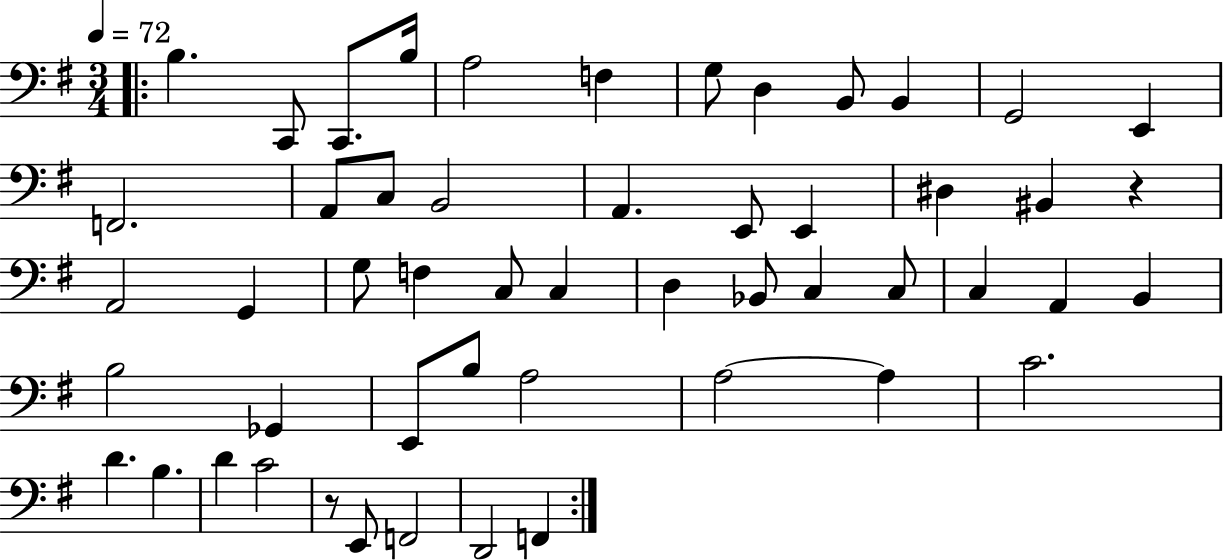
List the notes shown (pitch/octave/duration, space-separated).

B3/q. C2/e C2/e. B3/s A3/h F3/q G3/e D3/q B2/e B2/q G2/h E2/q F2/h. A2/e C3/e B2/h A2/q. E2/e E2/q D#3/q B#2/q R/q A2/h G2/q G3/e F3/q C3/e C3/q D3/q Bb2/e C3/q C3/e C3/q A2/q B2/q B3/h Gb2/q E2/e B3/e A3/h A3/h A3/q C4/h. D4/q. B3/q. D4/q C4/h R/e E2/e F2/h D2/h F2/q